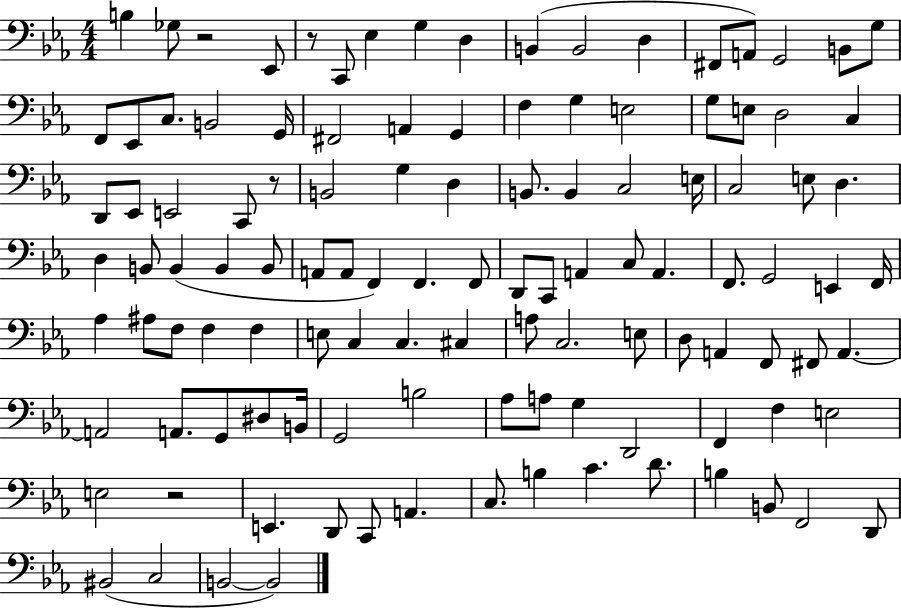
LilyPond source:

{
  \clef bass
  \numericTimeSignature
  \time 4/4
  \key ees \major
  b4 ges8 r2 ees,8 | r8 c,8 ees4 g4 d4 | b,4( b,2 d4 | fis,8 a,8) g,2 b,8 g8 | \break f,8 ees,8 c8. b,2 g,16 | fis,2 a,4 g,4 | f4 g4 e2 | g8 e8 d2 c4 | \break d,8 ees,8 e,2 c,8 r8 | b,2 g4 d4 | b,8. b,4 c2 e16 | c2 e8 d4. | \break d4 b,8 b,4( b,4 b,8 | a,8 a,8 f,4) f,4. f,8 | d,8 c,8 a,4 c8 a,4. | f,8. g,2 e,4 f,16 | \break aes4 ais8 f8 f4 f4 | e8 c4 c4. cis4 | a8 c2. e8 | d8 a,4 f,8 fis,8 a,4.~ | \break a,2 a,8. g,8 dis8 b,16 | g,2 b2 | aes8 a8 g4 d,2 | f,4 f4 e2 | \break e2 r2 | e,4. d,8 c,8 a,4. | c8. b4 c'4. d'8. | b4 b,8 f,2 d,8 | \break bis,2( c2 | b,2~ b,2) | \bar "|."
}